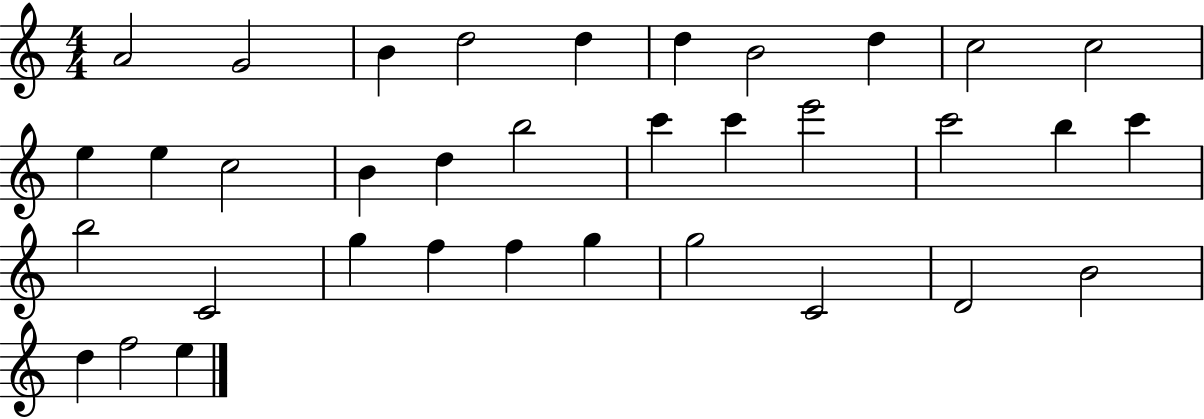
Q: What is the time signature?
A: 4/4